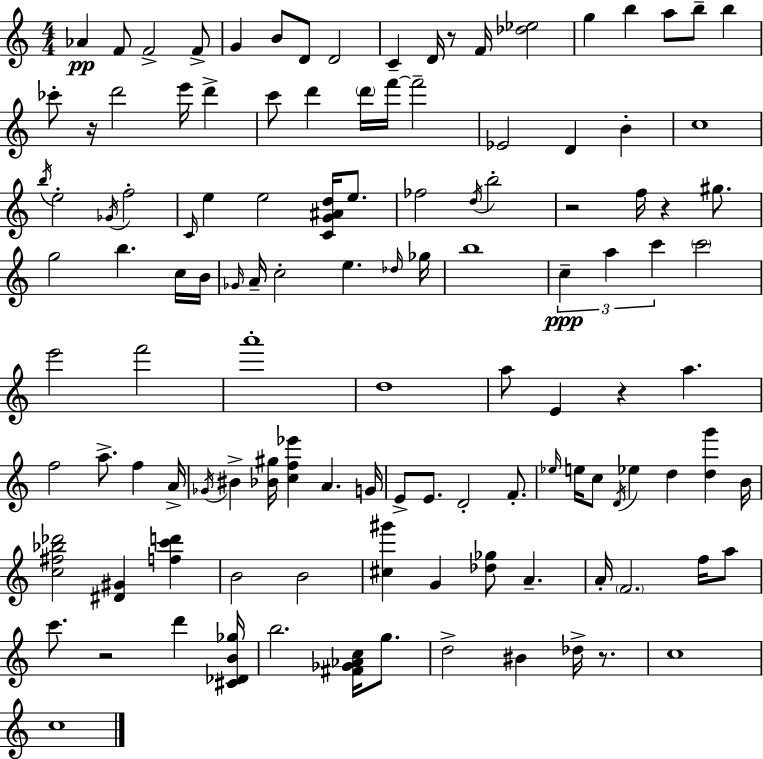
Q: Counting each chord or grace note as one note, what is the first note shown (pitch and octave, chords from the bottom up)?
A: Ab4